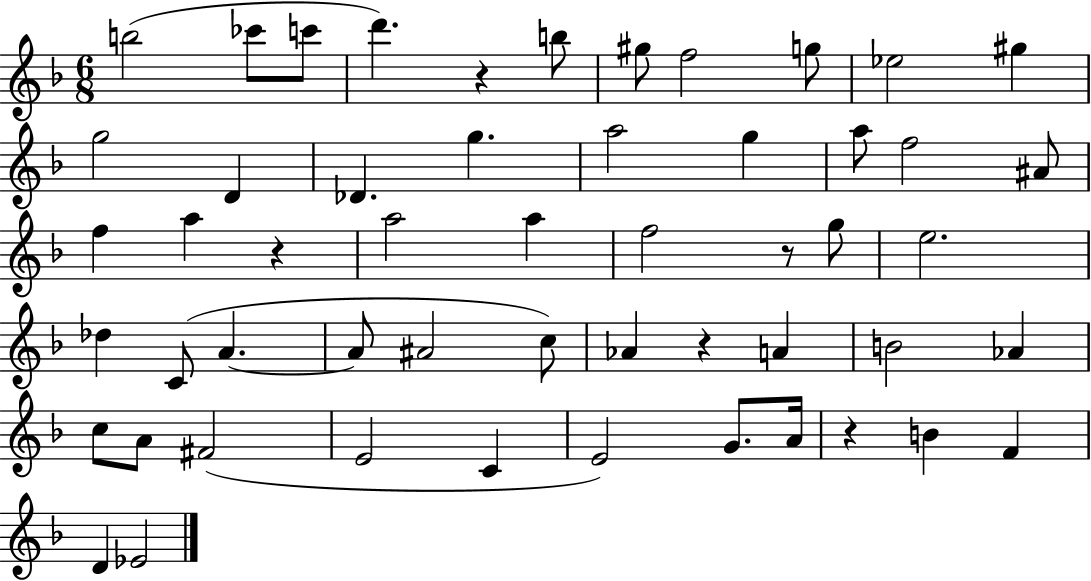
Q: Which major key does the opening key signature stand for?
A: F major